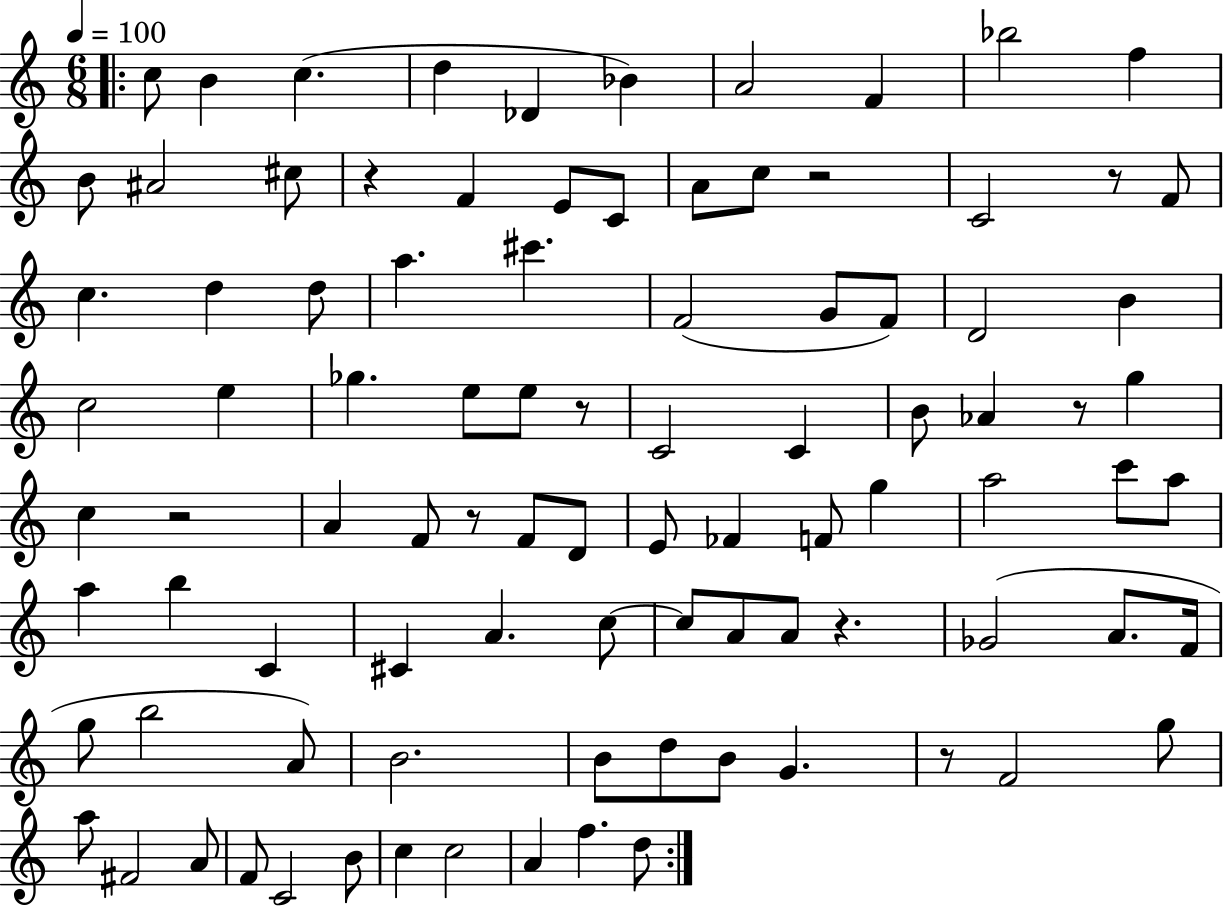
C5/e B4/q C5/q. D5/q Db4/q Bb4/q A4/h F4/q Bb5/h F5/q B4/e A#4/h C#5/e R/q F4/q E4/e C4/e A4/e C5/e R/h C4/h R/e F4/e C5/q. D5/q D5/e A5/q. C#6/q. F4/h G4/e F4/e D4/h B4/q C5/h E5/q Gb5/q. E5/e E5/e R/e C4/h C4/q B4/e Ab4/q R/e G5/q C5/q R/h A4/q F4/e R/e F4/e D4/e E4/e Fb4/q F4/e G5/q A5/h C6/e A5/e A5/q B5/q C4/q C#4/q A4/q. C5/e C5/e A4/e A4/e R/q. Gb4/h A4/e. F4/s G5/e B5/h A4/e B4/h. B4/e D5/e B4/e G4/q. R/e F4/h G5/e A5/e F#4/h A4/e F4/e C4/h B4/e C5/q C5/h A4/q F5/q. D5/e